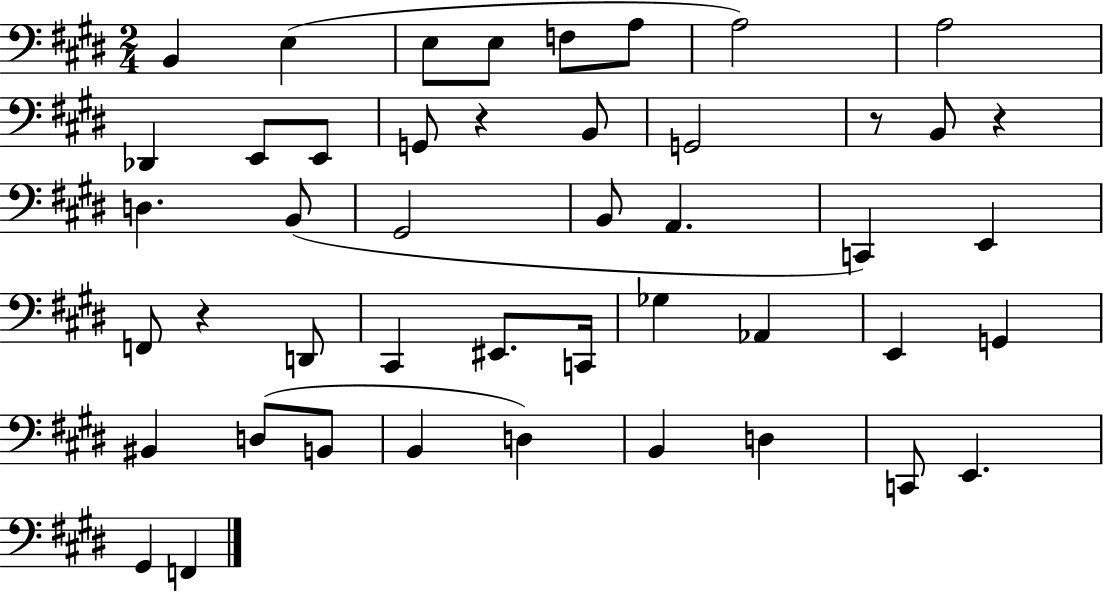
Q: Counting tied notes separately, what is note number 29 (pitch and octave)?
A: Ab2